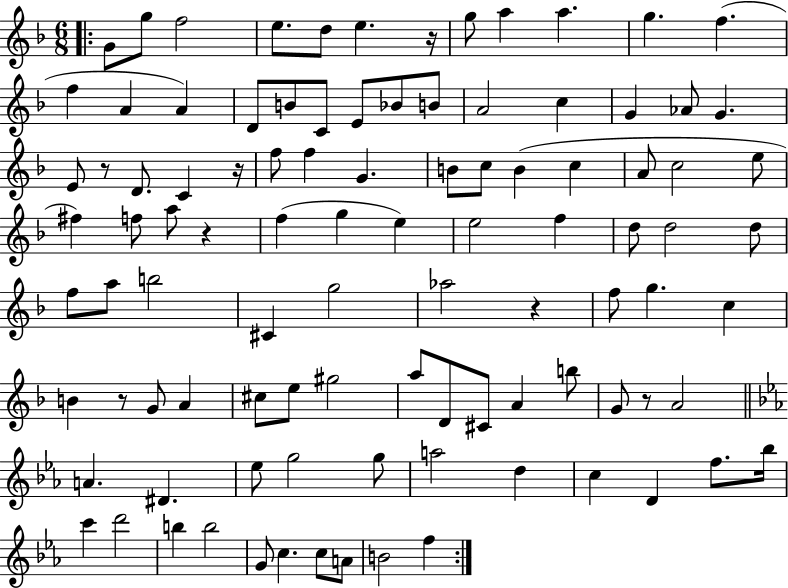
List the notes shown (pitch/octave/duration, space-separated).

G4/e G5/e F5/h E5/e. D5/e E5/q. R/s G5/e A5/q A5/q. G5/q. F5/q. F5/q A4/q A4/q D4/e B4/e C4/e E4/e Bb4/e B4/e A4/h C5/q G4/q Ab4/e G4/q. E4/e R/e D4/e. C4/q R/s F5/e F5/q G4/q. B4/e C5/e B4/q C5/q A4/e C5/h E5/e F#5/q F5/e A5/e R/q F5/q G5/q E5/q E5/h F5/q D5/e D5/h D5/e F5/e A5/e B5/h C#4/q G5/h Ab5/h R/q F5/e G5/q. C5/q B4/q R/e G4/e A4/q C#5/e E5/e G#5/h A5/e D4/e C#4/e A4/q B5/e G4/e R/e A4/h A4/q. D#4/q. Eb5/e G5/h G5/e A5/h D5/q C5/q D4/q F5/e. Bb5/s C6/q D6/h B5/q B5/h G4/e C5/q. C5/e A4/e B4/h F5/q